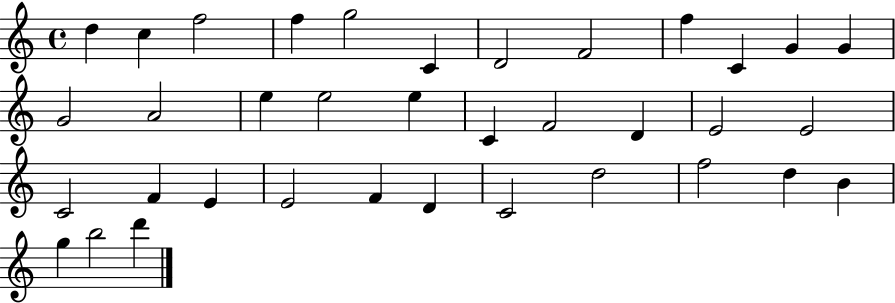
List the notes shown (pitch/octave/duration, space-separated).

D5/q C5/q F5/h F5/q G5/h C4/q D4/h F4/h F5/q C4/q G4/q G4/q G4/h A4/h E5/q E5/h E5/q C4/q F4/h D4/q E4/h E4/h C4/h F4/q E4/q E4/h F4/q D4/q C4/h D5/h F5/h D5/q B4/q G5/q B5/h D6/q